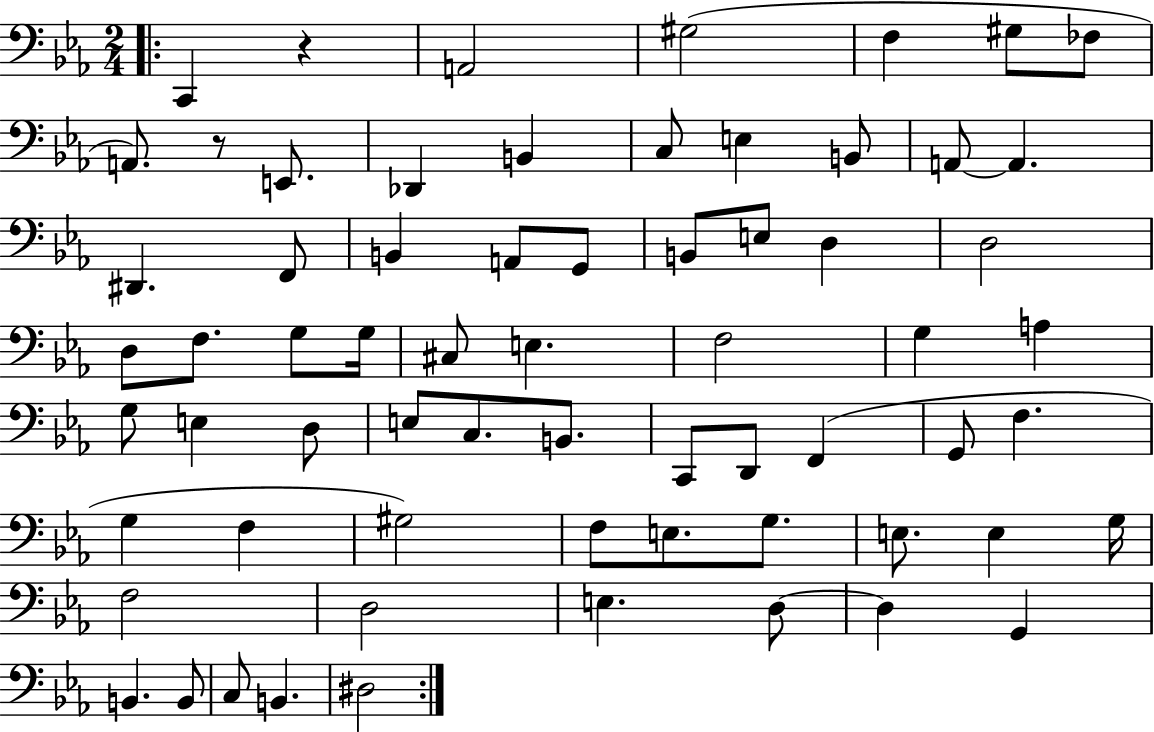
C2/q R/q A2/h G#3/h F3/q G#3/e Fb3/e A2/e. R/e E2/e. Db2/q B2/q C3/e E3/q B2/e A2/e A2/q. D#2/q. F2/e B2/q A2/e G2/e B2/e E3/e D3/q D3/h D3/e F3/e. G3/e G3/s C#3/e E3/q. F3/h G3/q A3/q G3/e E3/q D3/e E3/e C3/e. B2/e. C2/e D2/e F2/q G2/e F3/q. G3/q F3/q G#3/h F3/e E3/e. G3/e. E3/e. E3/q G3/s F3/h D3/h E3/q. D3/e D3/q G2/q B2/q. B2/e C3/e B2/q. D#3/h